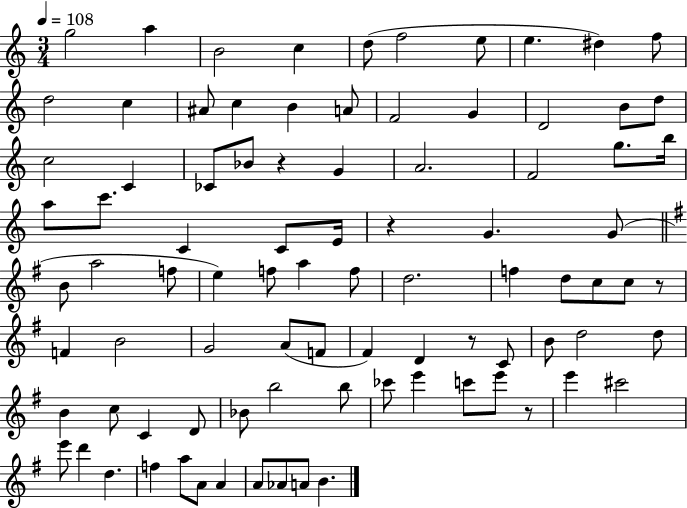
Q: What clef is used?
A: treble